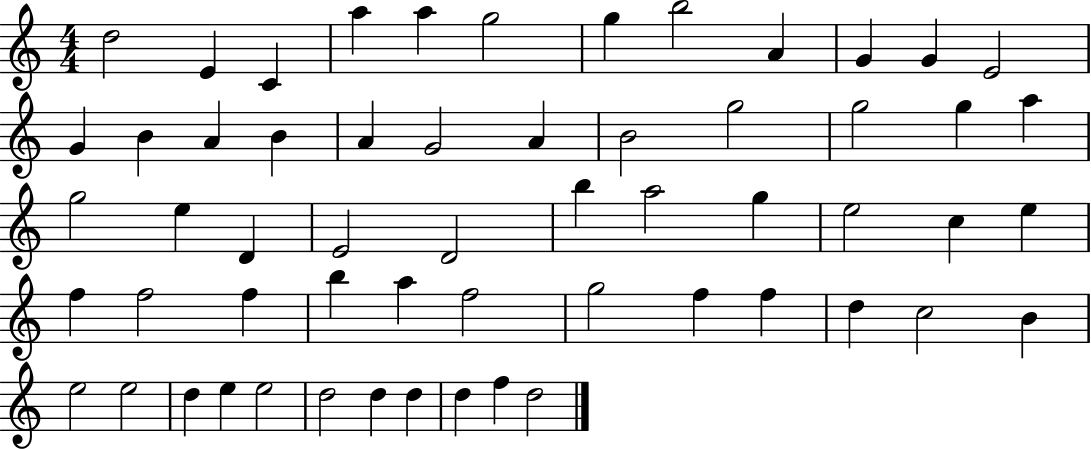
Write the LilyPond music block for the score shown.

{
  \clef treble
  \numericTimeSignature
  \time 4/4
  \key c \major
  d''2 e'4 c'4 | a''4 a''4 g''2 | g''4 b''2 a'4 | g'4 g'4 e'2 | \break g'4 b'4 a'4 b'4 | a'4 g'2 a'4 | b'2 g''2 | g''2 g''4 a''4 | \break g''2 e''4 d'4 | e'2 d'2 | b''4 a''2 g''4 | e''2 c''4 e''4 | \break f''4 f''2 f''4 | b''4 a''4 f''2 | g''2 f''4 f''4 | d''4 c''2 b'4 | \break e''2 e''2 | d''4 e''4 e''2 | d''2 d''4 d''4 | d''4 f''4 d''2 | \break \bar "|."
}